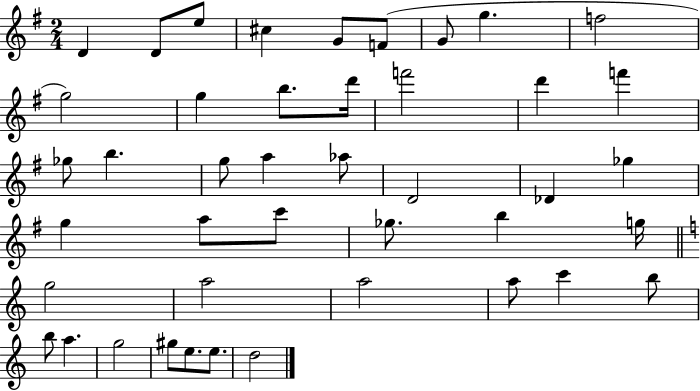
X:1
T:
M:2/4
L:1/8
K:G
D2 D e | ^c2 G (=F | G g3 | =f4 |
g4) | g2 b3/2 d'/2 | =f'4 | d'2 =f'2 |
_g b3 | g a2 _a | D4 | _D2 _g2 |
g2 a c' | _g3/2 b2 =g/2 ||
K:C
g4 | a4 | a4 | a c'2 b |
b a3 | g4 | ^g e3/2 e3/2 | d4 |]